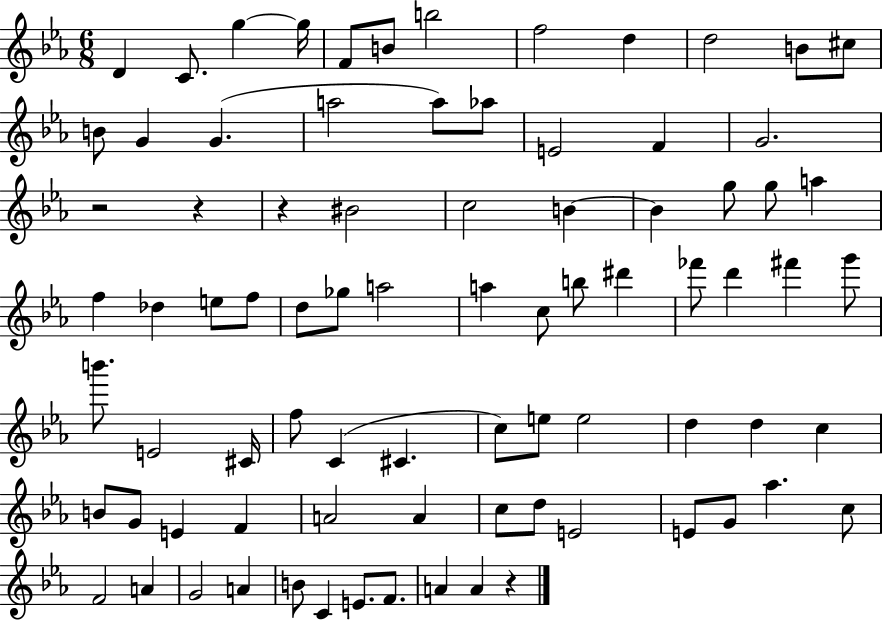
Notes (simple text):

D4/q C4/e. G5/q G5/s F4/e B4/e B5/h F5/h D5/q D5/h B4/e C#5/e B4/e G4/q G4/q. A5/h A5/e Ab5/e E4/h F4/q G4/h. R/h R/q R/q B#4/h C5/h B4/q B4/q G5/e G5/e A5/q F5/q Db5/q E5/e F5/e D5/e Gb5/e A5/h A5/q C5/e B5/e D#6/q Fb6/e D6/q F#6/q G6/e B6/e. E4/h C#4/s F5/e C4/q C#4/q. C5/e E5/e E5/h D5/q D5/q C5/q B4/e G4/e E4/q F4/q A4/h A4/q C5/e D5/e E4/h E4/e G4/e Ab5/q. C5/e F4/h A4/q G4/h A4/q B4/e C4/q E4/e. F4/e. A4/q A4/q R/q